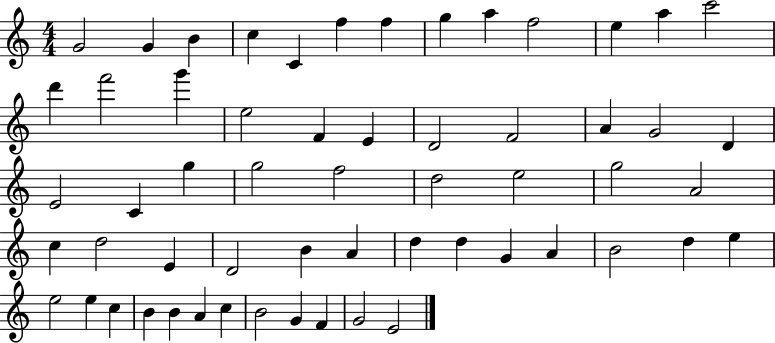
G4/h G4/q B4/q C5/q C4/q F5/q F5/q G5/q A5/q F5/h E5/q A5/q C6/h D6/q F6/h G6/q E5/h F4/q E4/q D4/h F4/h A4/q G4/h D4/q E4/h C4/q G5/q G5/h F5/h D5/h E5/h G5/h A4/h C5/q D5/h E4/q D4/h B4/q A4/q D5/q D5/q G4/q A4/q B4/h D5/q E5/q E5/h E5/q C5/q B4/q B4/q A4/q C5/q B4/h G4/q F4/q G4/h E4/h